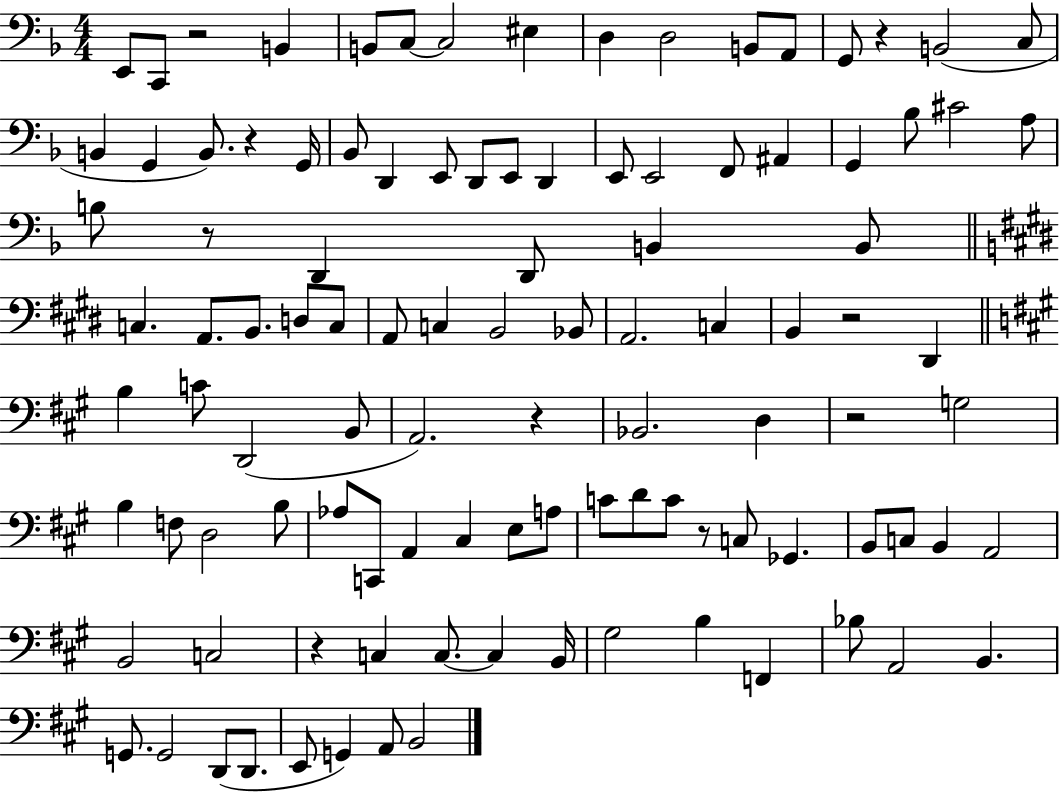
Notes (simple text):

E2/e C2/e R/h B2/q B2/e C3/e C3/h E#3/q D3/q D3/h B2/e A2/e G2/e R/q B2/h C3/e B2/q G2/q B2/e. R/q G2/s Bb2/e D2/q E2/e D2/e E2/e D2/q E2/e E2/h F2/e A#2/q G2/q Bb3/e C#4/h A3/e B3/e R/e D2/q D2/e B2/q B2/e C3/q. A2/e. B2/e. D3/e C3/e A2/e C3/q B2/h Bb2/e A2/h. C3/q B2/q R/h D#2/q B3/q C4/e D2/h B2/e A2/h. R/q Bb2/h. D3/q R/h G3/h B3/q F3/e D3/h B3/e Ab3/e C2/e A2/q C#3/q E3/e A3/e C4/e D4/e C4/e R/e C3/e Gb2/q. B2/e C3/e B2/q A2/h B2/h C3/h R/q C3/q C3/e. C3/q B2/s G#3/h B3/q F2/q Bb3/e A2/h B2/q. G2/e. G2/h D2/e D2/e. E2/e G2/q A2/e B2/h